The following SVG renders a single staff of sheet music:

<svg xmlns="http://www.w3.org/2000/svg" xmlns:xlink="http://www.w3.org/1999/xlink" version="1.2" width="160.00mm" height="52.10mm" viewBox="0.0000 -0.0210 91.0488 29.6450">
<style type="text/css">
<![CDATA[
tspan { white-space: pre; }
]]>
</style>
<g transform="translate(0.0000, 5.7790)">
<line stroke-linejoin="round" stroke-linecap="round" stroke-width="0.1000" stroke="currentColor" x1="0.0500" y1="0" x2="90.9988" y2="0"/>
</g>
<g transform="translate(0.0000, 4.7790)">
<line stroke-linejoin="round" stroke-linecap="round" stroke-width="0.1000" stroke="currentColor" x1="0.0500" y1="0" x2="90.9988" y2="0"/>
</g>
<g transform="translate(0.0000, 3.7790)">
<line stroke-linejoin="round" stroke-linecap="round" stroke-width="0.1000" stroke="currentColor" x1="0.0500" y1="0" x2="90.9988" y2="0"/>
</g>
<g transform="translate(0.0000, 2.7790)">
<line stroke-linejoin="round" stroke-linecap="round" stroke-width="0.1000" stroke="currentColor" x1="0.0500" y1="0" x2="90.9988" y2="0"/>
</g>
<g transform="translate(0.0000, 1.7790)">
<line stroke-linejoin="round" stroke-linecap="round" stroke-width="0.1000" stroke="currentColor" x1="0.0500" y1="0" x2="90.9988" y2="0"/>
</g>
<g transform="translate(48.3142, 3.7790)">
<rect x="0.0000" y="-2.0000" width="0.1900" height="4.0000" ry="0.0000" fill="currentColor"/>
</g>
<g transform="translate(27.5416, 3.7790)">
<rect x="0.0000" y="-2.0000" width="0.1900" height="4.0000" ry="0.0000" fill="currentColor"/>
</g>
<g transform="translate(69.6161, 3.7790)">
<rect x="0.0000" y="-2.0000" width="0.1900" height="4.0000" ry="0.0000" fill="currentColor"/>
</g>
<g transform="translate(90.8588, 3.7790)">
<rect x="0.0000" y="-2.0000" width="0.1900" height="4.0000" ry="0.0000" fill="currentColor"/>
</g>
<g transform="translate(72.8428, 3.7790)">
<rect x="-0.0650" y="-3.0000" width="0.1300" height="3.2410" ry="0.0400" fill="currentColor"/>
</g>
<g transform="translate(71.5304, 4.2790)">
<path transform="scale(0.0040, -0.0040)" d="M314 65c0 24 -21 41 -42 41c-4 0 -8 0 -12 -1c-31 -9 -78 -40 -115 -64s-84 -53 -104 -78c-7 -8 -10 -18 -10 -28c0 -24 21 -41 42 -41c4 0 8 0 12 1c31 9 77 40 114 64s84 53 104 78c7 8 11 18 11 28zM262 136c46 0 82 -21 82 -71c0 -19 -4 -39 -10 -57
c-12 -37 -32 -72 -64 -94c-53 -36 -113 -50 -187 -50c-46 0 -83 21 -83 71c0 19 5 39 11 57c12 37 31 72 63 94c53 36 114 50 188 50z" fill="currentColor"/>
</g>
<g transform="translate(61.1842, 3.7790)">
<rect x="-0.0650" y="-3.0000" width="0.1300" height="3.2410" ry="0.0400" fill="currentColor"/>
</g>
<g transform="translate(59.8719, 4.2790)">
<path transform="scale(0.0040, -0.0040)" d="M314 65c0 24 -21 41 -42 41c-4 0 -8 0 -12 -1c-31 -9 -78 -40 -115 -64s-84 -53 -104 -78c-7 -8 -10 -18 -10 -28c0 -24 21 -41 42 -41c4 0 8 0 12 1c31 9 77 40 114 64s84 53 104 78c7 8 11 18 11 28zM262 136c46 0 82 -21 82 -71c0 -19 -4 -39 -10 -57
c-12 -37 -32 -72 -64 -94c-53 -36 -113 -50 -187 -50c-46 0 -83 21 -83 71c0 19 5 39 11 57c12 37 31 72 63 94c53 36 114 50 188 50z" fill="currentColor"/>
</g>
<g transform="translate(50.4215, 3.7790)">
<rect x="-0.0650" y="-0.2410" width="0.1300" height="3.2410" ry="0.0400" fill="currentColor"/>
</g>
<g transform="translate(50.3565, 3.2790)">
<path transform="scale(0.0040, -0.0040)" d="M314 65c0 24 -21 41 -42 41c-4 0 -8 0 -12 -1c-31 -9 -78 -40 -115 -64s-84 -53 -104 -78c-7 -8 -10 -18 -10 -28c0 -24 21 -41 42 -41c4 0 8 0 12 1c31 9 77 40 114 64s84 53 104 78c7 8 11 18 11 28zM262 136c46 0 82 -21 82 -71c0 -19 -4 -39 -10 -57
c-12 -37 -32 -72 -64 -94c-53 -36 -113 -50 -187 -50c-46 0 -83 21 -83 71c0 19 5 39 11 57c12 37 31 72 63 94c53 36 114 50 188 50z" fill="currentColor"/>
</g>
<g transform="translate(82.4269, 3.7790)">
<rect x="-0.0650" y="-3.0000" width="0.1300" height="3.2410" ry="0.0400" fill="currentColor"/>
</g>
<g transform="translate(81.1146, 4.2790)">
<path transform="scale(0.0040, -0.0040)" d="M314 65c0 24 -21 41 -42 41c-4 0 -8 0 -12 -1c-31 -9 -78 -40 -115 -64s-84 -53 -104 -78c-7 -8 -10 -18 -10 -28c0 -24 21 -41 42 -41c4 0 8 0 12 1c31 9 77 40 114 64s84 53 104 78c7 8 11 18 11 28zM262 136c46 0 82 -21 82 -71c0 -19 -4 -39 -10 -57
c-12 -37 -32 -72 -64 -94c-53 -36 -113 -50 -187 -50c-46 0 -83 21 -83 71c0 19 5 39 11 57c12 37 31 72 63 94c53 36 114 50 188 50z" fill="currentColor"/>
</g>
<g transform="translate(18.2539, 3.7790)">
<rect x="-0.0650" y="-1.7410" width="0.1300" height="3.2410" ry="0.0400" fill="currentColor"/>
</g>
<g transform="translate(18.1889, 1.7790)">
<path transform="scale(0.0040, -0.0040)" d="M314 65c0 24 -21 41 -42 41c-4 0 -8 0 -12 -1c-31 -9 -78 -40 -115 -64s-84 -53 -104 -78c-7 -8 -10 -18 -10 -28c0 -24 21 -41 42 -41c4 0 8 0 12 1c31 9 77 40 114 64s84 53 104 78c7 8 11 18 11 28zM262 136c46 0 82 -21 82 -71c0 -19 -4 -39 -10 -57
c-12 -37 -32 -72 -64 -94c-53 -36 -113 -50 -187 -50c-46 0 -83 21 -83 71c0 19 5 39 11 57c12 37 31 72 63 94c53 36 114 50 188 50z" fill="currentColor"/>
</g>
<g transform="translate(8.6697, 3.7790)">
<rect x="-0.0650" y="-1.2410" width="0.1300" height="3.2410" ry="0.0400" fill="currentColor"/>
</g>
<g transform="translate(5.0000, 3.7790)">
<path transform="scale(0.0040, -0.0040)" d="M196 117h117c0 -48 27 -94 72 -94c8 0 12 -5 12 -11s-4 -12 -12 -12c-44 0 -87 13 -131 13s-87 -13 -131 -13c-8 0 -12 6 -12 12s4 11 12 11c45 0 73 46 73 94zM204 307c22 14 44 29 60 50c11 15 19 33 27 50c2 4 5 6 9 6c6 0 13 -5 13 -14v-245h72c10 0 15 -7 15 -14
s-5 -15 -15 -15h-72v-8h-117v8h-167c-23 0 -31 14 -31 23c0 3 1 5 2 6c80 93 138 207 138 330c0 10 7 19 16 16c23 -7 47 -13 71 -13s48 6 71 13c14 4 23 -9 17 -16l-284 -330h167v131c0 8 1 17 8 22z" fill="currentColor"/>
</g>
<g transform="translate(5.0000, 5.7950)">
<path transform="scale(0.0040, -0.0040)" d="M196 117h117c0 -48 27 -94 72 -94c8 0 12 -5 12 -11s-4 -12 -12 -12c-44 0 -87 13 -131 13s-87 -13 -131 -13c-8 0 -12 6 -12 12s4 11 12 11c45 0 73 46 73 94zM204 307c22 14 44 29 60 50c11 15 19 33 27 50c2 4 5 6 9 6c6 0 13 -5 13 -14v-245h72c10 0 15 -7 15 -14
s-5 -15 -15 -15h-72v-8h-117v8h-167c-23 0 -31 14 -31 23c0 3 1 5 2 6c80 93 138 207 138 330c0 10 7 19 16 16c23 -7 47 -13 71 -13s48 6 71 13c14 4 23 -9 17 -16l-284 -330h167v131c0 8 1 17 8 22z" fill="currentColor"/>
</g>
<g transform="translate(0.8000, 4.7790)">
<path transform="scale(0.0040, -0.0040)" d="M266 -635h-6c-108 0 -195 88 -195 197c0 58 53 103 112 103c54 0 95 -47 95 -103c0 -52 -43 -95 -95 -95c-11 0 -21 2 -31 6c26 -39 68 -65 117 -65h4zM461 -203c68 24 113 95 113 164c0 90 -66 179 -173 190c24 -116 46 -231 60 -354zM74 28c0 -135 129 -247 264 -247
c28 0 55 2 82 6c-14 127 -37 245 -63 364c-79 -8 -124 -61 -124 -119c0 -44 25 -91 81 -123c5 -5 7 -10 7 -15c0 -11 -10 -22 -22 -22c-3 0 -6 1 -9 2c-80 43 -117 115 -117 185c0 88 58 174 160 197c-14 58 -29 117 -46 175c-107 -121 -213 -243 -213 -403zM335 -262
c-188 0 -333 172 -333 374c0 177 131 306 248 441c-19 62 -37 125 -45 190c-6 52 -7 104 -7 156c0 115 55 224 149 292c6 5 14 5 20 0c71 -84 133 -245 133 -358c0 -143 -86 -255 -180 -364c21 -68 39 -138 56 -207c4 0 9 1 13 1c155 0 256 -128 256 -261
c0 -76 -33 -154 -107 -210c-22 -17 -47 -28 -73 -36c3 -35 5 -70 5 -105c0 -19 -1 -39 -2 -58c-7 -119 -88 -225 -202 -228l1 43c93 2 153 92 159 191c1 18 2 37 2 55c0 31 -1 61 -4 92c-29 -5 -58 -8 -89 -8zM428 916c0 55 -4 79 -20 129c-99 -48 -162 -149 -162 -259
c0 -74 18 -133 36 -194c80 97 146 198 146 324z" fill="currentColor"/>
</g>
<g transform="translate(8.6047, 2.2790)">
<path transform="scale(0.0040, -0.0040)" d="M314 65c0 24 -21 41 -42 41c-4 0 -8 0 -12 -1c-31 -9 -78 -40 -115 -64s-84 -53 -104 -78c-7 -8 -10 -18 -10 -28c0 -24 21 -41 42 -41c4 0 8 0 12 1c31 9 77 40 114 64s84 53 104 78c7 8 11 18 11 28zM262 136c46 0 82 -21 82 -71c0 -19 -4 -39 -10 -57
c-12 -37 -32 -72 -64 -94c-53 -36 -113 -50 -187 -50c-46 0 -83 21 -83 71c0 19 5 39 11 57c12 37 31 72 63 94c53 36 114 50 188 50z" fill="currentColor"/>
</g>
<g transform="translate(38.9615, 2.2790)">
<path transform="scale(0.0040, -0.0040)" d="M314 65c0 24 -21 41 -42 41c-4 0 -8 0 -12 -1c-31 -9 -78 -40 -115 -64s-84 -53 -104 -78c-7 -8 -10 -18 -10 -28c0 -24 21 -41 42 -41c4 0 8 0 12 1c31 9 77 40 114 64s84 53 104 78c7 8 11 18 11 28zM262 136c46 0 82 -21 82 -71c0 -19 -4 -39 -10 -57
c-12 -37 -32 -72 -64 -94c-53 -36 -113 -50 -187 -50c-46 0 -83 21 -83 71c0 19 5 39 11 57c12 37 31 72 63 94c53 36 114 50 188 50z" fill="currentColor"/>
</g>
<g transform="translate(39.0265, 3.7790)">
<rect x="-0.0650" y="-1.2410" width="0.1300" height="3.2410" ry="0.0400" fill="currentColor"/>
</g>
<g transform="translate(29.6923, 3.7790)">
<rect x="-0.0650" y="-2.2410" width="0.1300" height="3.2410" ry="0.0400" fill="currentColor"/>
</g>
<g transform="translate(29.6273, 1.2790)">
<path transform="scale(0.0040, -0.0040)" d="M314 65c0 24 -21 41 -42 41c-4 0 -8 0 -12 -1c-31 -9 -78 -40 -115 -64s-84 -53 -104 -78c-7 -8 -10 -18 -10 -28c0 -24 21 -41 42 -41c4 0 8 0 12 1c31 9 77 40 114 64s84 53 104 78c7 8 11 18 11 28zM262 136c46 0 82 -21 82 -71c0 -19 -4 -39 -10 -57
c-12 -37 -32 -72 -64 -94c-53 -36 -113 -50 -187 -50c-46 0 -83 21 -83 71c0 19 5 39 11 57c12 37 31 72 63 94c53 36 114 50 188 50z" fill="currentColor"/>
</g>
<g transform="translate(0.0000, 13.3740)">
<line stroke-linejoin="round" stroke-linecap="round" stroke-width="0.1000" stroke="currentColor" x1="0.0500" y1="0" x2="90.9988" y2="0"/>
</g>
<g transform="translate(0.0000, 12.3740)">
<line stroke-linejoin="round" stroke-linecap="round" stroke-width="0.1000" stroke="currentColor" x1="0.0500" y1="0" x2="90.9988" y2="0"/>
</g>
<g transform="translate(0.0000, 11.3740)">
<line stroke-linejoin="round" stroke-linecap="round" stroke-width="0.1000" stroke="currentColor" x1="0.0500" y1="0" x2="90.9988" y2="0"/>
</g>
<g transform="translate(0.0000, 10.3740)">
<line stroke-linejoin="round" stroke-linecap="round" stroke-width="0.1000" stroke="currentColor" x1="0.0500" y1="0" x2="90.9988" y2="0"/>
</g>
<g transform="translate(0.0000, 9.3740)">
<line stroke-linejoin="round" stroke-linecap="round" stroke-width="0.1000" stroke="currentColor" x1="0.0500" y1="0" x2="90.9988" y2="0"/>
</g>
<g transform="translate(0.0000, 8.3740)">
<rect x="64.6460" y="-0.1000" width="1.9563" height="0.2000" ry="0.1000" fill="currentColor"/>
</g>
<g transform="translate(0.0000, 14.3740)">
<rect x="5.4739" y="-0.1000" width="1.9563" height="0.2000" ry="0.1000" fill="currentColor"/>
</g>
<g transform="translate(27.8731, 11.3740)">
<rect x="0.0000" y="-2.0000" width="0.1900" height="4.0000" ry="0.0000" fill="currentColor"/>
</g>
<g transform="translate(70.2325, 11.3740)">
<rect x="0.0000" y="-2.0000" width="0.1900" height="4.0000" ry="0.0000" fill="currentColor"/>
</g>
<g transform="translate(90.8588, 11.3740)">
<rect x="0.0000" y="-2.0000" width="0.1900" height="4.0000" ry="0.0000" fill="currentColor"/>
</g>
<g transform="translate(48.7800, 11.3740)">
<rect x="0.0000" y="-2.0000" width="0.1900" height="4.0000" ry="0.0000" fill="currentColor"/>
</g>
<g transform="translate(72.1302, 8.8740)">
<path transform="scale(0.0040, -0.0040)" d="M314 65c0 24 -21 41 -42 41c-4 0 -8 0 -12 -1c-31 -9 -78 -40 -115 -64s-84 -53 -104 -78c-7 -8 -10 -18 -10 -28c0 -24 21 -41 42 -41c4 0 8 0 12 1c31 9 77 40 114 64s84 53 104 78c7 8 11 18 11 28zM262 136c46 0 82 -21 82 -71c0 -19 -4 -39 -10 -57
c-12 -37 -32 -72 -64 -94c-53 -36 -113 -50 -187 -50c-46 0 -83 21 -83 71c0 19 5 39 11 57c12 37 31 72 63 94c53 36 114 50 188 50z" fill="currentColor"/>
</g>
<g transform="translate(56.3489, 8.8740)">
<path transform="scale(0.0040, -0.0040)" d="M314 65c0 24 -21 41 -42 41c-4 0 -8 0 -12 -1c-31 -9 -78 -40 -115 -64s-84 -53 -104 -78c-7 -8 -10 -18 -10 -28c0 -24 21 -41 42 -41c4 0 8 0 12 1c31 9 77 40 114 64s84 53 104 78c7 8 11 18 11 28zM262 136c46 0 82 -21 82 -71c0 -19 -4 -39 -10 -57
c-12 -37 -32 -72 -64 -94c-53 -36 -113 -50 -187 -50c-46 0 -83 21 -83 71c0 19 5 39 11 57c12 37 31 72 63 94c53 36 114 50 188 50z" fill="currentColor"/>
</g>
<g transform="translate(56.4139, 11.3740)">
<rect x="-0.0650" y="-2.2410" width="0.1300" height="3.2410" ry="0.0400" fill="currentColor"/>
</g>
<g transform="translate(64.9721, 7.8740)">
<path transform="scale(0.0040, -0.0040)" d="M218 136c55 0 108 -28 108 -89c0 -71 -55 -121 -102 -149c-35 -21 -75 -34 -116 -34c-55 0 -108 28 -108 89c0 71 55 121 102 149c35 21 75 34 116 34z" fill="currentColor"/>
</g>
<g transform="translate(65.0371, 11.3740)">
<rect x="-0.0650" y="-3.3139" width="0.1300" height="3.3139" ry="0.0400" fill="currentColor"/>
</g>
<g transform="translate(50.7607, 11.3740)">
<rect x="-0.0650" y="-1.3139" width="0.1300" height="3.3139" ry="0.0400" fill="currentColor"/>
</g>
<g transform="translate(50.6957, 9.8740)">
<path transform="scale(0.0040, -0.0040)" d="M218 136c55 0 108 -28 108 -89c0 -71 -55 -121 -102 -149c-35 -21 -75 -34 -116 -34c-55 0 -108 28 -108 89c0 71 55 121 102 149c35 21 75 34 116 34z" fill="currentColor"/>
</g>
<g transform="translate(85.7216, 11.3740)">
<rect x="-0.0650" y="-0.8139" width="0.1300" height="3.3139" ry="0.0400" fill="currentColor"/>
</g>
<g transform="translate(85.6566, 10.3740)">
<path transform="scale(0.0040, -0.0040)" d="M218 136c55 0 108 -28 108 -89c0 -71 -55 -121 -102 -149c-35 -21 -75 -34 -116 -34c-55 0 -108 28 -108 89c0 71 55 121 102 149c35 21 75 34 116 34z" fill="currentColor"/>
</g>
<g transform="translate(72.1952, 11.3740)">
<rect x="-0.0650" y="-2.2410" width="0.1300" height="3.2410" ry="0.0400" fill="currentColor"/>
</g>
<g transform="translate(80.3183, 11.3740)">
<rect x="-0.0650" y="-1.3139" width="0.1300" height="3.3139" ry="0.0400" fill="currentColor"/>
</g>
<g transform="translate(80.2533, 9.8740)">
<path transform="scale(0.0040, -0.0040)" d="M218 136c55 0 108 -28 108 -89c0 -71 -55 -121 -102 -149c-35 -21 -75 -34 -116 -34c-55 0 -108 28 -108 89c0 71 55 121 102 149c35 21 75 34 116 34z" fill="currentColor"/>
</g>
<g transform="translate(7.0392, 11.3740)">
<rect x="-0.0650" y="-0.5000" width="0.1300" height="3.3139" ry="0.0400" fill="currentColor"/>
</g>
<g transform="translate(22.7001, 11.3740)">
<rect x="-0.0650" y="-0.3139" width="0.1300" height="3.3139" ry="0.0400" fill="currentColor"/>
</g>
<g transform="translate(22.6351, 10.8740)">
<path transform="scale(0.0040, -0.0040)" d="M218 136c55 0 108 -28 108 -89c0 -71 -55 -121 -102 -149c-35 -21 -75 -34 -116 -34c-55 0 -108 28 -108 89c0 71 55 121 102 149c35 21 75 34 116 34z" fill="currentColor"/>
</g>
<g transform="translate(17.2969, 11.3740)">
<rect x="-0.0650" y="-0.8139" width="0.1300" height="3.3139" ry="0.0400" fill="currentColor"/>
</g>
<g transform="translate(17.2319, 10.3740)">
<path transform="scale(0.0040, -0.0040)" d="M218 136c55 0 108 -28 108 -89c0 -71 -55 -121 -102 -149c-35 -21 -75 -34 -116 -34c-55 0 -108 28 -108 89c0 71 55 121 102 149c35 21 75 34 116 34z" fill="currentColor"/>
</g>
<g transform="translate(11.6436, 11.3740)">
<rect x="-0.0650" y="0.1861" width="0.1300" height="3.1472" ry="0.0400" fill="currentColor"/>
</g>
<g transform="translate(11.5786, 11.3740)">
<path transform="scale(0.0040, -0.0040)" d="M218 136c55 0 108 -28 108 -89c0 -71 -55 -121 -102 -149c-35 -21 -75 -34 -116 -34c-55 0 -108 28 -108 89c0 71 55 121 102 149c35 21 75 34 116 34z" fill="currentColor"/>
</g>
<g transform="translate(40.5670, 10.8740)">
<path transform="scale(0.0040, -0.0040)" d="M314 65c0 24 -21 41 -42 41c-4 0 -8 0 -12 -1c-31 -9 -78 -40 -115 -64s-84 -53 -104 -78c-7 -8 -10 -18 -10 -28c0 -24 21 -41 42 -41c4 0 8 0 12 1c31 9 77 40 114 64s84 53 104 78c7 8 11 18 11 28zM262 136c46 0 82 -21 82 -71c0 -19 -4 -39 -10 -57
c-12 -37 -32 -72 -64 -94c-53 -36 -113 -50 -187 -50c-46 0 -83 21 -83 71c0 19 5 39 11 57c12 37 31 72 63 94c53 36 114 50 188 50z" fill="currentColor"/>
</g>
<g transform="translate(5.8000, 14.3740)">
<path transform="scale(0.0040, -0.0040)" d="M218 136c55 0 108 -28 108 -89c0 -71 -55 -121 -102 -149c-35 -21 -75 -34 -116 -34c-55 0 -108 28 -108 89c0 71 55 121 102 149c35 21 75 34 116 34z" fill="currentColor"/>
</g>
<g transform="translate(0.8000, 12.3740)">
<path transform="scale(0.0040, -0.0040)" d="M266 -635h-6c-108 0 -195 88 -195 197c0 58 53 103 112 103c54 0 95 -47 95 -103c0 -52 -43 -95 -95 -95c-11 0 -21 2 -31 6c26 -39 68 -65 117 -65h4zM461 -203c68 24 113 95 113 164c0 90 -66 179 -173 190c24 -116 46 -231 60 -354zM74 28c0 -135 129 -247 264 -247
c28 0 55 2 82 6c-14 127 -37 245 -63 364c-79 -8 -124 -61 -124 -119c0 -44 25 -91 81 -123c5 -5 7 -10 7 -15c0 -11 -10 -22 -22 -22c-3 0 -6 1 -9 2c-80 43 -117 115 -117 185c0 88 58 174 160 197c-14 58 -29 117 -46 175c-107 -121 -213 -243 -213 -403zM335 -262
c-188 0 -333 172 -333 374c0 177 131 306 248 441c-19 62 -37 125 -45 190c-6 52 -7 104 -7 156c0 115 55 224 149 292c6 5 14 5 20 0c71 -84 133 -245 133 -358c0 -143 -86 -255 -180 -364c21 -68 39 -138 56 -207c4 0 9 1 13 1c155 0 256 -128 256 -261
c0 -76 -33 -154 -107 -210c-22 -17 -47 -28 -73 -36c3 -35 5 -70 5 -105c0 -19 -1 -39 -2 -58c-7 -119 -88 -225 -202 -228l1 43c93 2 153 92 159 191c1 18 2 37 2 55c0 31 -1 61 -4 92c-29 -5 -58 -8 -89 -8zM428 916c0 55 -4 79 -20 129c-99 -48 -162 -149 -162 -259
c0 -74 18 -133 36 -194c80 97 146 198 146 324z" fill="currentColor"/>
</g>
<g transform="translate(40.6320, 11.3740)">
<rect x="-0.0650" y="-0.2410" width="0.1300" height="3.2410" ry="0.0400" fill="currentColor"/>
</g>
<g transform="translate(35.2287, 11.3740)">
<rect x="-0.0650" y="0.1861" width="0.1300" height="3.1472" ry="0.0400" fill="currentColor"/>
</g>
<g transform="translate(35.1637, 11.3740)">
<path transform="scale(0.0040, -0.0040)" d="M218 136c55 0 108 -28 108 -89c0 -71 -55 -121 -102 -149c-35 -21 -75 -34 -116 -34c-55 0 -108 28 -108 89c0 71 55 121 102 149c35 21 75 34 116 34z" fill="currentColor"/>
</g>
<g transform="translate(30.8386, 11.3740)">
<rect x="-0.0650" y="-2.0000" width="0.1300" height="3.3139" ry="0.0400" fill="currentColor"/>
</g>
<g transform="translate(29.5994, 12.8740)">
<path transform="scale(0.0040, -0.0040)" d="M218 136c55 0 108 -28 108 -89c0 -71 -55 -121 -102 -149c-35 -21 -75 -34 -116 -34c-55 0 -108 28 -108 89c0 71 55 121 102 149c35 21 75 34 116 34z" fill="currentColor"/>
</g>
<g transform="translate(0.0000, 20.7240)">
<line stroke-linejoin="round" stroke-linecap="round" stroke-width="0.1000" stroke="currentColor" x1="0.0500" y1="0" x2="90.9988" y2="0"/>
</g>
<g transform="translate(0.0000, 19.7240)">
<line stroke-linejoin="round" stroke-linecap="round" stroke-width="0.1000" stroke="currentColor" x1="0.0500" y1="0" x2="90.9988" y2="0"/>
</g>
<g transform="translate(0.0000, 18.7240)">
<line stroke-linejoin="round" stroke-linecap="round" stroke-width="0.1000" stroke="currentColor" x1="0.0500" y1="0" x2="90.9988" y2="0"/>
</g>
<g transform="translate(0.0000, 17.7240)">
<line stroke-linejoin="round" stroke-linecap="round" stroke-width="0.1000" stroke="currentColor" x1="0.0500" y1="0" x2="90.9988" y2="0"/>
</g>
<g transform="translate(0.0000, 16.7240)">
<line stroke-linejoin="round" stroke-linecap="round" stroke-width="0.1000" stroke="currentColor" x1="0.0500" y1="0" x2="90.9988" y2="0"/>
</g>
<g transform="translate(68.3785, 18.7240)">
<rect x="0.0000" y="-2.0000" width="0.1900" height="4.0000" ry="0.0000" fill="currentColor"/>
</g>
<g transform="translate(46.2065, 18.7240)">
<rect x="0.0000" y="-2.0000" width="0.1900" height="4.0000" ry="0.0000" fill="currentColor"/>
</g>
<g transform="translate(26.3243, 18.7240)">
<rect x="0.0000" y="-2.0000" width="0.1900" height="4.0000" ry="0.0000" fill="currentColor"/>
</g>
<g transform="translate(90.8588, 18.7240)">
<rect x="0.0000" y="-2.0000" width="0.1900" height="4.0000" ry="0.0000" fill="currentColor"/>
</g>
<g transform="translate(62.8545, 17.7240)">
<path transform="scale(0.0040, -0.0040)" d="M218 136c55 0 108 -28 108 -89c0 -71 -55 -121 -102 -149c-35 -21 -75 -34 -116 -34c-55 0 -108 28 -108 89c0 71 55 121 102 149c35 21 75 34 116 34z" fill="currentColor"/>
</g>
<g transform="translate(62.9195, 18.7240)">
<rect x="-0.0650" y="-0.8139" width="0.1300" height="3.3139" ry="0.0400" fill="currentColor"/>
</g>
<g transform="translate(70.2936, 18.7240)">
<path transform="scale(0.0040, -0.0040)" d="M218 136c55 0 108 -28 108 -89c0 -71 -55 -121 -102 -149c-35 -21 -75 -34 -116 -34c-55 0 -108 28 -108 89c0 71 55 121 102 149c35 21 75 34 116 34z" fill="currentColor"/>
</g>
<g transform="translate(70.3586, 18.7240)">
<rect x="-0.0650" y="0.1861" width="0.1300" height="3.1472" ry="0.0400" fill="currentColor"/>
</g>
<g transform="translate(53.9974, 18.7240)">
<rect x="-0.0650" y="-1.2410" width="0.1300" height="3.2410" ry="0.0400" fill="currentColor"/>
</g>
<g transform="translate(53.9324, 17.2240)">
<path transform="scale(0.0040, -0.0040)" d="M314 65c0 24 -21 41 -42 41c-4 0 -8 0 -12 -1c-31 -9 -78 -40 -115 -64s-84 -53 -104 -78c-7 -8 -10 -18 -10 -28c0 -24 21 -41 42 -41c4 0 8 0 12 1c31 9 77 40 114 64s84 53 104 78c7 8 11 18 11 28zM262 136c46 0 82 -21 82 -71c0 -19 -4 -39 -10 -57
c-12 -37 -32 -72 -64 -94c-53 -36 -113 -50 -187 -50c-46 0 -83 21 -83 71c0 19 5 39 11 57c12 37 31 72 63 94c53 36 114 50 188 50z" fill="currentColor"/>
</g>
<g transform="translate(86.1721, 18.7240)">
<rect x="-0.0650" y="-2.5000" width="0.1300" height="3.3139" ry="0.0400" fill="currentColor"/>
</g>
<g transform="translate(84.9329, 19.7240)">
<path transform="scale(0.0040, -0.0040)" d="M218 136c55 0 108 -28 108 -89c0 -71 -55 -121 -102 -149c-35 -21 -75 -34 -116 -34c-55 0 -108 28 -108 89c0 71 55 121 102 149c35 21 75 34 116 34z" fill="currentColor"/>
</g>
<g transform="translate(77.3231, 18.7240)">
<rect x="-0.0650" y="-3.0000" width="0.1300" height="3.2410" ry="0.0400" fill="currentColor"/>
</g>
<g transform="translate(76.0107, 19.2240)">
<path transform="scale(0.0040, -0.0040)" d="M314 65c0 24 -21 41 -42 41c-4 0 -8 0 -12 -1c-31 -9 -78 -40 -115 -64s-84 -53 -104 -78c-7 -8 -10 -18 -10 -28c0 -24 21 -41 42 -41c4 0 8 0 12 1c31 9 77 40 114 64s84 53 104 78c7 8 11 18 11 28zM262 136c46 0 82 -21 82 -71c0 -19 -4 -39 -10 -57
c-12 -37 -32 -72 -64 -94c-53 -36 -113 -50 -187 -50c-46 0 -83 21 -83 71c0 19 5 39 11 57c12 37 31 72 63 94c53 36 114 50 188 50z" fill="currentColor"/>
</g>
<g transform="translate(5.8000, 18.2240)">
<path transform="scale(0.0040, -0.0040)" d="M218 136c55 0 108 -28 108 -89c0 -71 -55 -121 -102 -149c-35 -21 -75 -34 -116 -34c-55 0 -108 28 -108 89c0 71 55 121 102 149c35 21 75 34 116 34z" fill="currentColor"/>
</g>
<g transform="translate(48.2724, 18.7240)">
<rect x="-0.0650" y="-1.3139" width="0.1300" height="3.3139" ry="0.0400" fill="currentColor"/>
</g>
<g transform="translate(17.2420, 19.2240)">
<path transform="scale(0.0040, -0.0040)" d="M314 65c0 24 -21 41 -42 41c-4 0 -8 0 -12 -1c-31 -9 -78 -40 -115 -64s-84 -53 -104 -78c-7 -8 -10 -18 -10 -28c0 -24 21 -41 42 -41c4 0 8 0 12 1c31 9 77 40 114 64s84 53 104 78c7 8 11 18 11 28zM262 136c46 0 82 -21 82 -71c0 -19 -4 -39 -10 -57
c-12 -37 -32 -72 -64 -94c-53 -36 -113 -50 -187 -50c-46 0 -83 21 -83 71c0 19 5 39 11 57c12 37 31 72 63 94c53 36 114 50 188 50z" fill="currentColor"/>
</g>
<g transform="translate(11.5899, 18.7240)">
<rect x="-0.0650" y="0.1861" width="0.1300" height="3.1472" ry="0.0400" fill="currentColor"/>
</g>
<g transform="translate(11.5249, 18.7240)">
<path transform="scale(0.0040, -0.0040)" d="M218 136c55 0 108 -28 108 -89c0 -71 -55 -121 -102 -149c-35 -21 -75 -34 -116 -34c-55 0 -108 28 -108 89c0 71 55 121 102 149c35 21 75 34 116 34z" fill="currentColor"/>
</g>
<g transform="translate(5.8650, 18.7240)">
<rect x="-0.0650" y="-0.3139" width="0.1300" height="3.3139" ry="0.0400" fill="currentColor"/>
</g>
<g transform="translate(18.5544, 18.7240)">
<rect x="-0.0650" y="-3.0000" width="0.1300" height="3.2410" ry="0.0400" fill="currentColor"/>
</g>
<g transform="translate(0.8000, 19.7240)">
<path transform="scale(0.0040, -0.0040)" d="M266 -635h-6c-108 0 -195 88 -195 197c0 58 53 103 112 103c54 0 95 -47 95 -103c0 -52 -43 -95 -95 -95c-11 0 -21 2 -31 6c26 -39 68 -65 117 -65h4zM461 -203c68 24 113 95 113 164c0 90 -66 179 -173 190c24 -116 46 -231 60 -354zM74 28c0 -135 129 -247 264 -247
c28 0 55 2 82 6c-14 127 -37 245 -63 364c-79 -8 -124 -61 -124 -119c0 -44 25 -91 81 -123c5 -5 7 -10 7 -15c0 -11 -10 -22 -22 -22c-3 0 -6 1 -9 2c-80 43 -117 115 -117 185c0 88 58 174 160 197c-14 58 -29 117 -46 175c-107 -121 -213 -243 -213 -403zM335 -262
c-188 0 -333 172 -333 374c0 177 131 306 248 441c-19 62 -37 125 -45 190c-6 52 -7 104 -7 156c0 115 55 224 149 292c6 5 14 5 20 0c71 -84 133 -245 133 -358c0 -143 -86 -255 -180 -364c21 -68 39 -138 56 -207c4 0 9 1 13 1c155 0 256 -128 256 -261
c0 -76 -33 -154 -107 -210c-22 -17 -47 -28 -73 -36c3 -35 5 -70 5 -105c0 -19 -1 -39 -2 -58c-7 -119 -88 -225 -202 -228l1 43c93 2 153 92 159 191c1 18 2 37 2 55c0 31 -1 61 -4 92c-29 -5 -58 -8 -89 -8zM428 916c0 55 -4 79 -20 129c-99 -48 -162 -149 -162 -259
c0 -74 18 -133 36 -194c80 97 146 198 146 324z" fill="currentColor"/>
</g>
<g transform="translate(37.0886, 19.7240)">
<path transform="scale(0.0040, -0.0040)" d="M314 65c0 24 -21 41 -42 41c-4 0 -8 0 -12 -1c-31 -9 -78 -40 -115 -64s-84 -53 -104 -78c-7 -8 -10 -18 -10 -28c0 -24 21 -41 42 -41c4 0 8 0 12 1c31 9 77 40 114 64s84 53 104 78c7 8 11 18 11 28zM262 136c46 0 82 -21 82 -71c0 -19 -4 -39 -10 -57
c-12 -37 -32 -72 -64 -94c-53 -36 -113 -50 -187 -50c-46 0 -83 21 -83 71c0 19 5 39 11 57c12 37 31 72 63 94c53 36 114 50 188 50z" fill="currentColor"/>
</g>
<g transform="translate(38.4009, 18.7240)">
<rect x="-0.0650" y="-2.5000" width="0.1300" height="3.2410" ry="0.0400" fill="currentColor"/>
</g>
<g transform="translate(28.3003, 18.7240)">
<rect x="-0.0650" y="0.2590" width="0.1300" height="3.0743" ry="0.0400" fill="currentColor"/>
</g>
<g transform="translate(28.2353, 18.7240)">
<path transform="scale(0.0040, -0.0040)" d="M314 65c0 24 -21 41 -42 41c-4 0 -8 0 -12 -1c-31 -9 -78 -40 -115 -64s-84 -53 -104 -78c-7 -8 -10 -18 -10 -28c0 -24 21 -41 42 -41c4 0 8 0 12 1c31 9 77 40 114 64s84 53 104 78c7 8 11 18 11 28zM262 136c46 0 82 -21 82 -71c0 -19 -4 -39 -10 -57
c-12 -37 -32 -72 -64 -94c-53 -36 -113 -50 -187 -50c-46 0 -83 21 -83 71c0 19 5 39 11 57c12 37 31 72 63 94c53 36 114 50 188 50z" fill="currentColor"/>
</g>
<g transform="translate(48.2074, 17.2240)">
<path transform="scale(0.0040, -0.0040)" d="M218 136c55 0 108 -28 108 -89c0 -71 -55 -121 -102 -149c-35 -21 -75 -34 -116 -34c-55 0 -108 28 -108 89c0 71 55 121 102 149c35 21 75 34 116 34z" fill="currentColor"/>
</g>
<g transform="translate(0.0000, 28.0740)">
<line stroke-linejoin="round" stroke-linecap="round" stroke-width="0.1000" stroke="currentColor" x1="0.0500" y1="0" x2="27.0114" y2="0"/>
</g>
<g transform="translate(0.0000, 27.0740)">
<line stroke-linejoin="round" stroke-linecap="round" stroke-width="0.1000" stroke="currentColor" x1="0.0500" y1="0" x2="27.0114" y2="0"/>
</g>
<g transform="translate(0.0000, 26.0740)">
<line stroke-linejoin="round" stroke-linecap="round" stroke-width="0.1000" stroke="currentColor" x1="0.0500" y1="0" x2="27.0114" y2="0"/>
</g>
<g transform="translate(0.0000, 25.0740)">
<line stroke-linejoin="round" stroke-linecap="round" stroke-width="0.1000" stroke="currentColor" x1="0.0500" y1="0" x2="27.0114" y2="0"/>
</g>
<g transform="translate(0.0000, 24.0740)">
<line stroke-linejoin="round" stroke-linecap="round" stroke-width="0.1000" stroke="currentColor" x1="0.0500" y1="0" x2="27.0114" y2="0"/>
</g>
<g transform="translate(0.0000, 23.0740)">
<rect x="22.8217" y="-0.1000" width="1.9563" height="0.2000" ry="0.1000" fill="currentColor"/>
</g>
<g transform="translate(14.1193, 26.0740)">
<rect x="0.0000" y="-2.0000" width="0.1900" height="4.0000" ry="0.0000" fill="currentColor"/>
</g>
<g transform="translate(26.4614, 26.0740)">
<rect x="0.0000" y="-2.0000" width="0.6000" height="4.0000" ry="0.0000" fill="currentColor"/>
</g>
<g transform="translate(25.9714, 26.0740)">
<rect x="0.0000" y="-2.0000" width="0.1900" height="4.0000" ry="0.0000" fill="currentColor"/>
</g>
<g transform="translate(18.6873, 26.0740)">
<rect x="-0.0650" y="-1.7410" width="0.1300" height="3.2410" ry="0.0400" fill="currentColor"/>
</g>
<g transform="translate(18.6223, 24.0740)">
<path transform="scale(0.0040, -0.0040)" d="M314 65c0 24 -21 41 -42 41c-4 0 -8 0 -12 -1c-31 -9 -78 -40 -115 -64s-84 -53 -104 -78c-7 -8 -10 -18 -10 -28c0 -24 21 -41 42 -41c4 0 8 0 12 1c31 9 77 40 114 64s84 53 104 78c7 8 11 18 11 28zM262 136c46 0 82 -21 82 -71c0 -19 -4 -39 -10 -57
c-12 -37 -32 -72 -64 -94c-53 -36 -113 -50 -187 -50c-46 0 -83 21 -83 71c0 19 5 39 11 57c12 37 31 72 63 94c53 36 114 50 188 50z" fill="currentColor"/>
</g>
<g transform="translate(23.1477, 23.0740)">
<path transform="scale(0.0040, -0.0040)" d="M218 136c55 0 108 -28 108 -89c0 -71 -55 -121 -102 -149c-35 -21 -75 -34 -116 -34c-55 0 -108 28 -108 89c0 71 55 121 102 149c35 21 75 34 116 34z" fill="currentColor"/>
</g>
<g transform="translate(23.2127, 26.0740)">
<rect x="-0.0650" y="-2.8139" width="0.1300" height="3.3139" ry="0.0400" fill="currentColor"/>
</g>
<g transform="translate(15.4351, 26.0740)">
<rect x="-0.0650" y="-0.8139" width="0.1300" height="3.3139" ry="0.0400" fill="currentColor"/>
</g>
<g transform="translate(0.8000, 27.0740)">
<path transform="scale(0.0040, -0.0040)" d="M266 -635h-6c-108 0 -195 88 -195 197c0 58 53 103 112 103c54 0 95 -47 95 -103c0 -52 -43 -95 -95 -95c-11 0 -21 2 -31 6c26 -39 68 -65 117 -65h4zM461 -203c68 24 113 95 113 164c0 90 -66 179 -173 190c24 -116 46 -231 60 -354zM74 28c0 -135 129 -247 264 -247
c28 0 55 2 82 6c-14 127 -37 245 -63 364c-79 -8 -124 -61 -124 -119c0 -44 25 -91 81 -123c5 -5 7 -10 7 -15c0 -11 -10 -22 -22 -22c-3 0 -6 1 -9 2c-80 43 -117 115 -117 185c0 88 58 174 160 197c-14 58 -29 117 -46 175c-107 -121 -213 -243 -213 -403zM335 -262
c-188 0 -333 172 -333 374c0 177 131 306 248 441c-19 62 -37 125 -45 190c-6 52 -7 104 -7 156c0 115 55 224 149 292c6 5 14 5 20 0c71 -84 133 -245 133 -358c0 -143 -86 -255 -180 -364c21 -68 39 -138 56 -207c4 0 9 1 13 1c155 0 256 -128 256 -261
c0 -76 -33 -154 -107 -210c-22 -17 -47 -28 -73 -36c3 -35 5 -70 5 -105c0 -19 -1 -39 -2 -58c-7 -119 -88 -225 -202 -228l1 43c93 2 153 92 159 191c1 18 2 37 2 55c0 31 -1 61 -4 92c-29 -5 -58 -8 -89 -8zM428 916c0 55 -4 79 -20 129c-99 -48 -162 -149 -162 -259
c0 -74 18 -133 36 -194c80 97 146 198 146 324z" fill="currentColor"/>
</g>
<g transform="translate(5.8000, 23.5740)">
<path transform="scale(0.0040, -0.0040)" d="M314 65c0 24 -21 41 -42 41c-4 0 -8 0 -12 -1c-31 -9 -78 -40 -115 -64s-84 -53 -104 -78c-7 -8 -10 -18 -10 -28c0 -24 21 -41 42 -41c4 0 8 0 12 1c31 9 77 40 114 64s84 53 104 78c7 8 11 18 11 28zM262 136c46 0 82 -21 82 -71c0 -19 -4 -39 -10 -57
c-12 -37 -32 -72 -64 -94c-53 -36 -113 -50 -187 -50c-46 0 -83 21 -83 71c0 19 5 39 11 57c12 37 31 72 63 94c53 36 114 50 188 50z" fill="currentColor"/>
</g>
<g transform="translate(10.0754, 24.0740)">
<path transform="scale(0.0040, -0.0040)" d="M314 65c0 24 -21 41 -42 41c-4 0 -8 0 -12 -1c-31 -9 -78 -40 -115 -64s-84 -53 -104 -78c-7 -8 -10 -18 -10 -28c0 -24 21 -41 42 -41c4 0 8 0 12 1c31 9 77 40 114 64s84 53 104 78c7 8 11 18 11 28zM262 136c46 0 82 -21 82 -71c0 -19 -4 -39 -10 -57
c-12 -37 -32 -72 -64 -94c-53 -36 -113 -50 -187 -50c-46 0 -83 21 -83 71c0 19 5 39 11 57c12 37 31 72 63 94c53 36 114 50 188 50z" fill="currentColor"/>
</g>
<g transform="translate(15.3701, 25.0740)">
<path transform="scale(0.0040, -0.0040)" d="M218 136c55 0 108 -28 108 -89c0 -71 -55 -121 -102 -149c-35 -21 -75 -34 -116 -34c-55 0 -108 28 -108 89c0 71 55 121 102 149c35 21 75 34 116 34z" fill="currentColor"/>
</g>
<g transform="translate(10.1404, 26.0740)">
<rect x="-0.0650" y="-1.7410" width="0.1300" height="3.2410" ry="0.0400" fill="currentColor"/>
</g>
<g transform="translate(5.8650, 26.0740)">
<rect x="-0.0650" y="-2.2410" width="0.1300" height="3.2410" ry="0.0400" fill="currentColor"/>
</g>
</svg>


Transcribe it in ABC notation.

X:1
T:
M:4/4
L:1/8
K:C
e4 f4 | g4 e4 | c4 A4 | A4 A4 |
C2 B2 d2 c2 | F2 B2 c4 | e2 g4 b2 | g4 e2 d2 |
c2 B2 A4 | B4 G4 | e2 e4 d2 | B2 A4 G2 |
g4 f4 | d2 f4 a2 |]